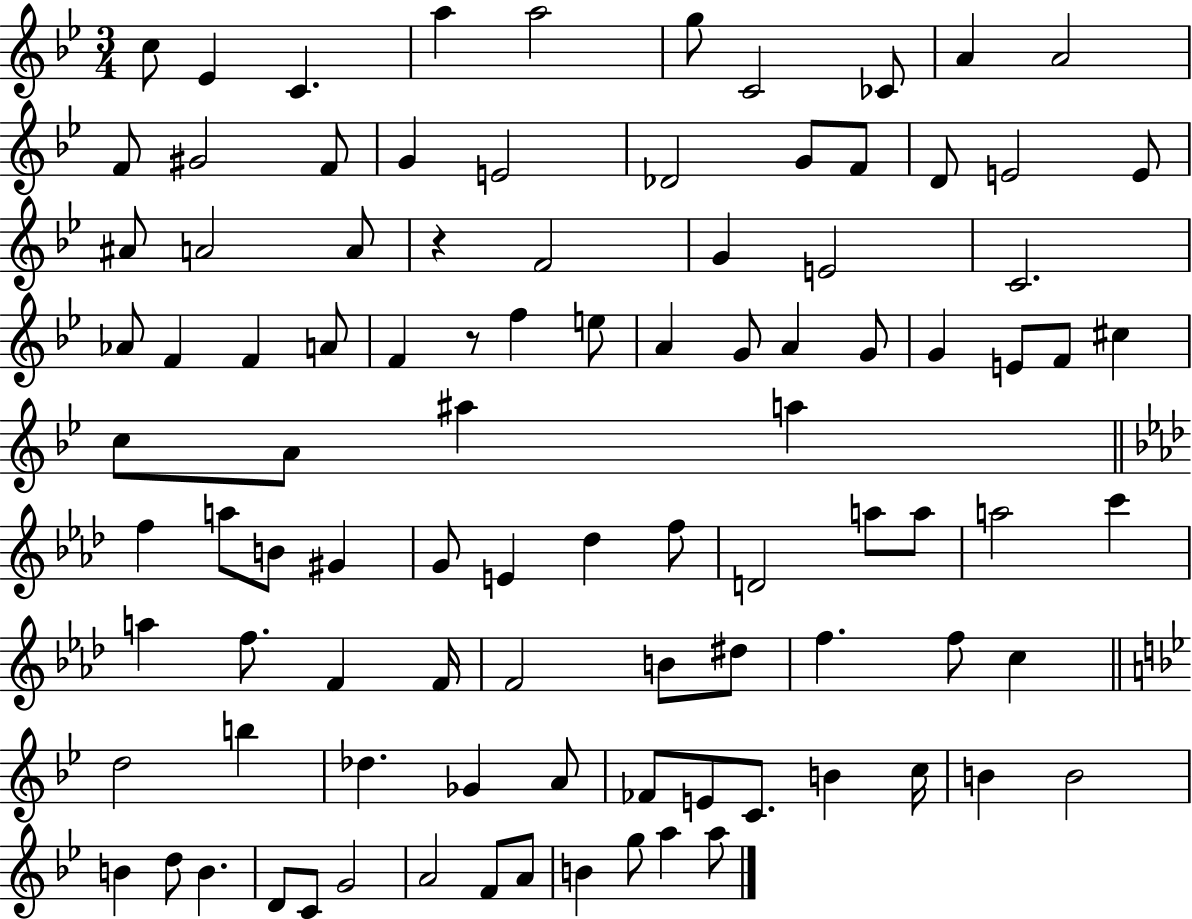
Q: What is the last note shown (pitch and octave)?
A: A5